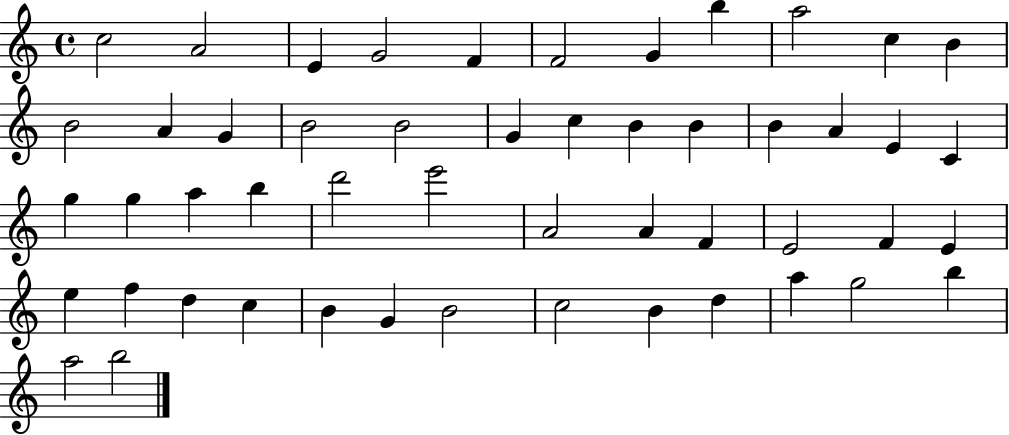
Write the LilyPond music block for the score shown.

{
  \clef treble
  \time 4/4
  \defaultTimeSignature
  \key c \major
  c''2 a'2 | e'4 g'2 f'4 | f'2 g'4 b''4 | a''2 c''4 b'4 | \break b'2 a'4 g'4 | b'2 b'2 | g'4 c''4 b'4 b'4 | b'4 a'4 e'4 c'4 | \break g''4 g''4 a''4 b''4 | d'''2 e'''2 | a'2 a'4 f'4 | e'2 f'4 e'4 | \break e''4 f''4 d''4 c''4 | b'4 g'4 b'2 | c''2 b'4 d''4 | a''4 g''2 b''4 | \break a''2 b''2 | \bar "|."
}